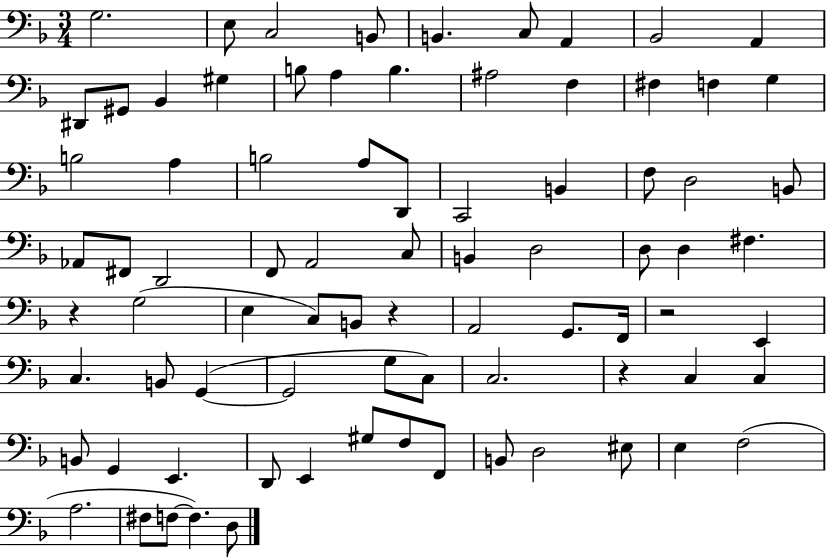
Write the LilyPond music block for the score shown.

{
  \clef bass
  \numericTimeSignature
  \time 3/4
  \key f \major
  g2. | e8 c2 b,8 | b,4. c8 a,4 | bes,2 a,4 | \break dis,8 gis,8 bes,4 gis4 | b8 a4 b4. | ais2 f4 | fis4 f4 g4 | \break b2 a4 | b2 a8 d,8 | c,2 b,4 | f8 d2 b,8 | \break aes,8 fis,8 d,2 | f,8 a,2 c8 | b,4 d2 | d8 d4 fis4. | \break r4 g2( | e4 c8) b,8 r4 | a,2 g,8. f,16 | r2 e,4 | \break c4. b,8 g,4~( | g,2 g8 c8) | c2. | r4 c4 c4 | \break b,8 g,4 e,4. | d,8 e,4 gis8 f8 f,8 | b,8 d2 eis8 | e4 f2( | \break a2. | fis8 f8~ f4.) d8 | \bar "|."
}